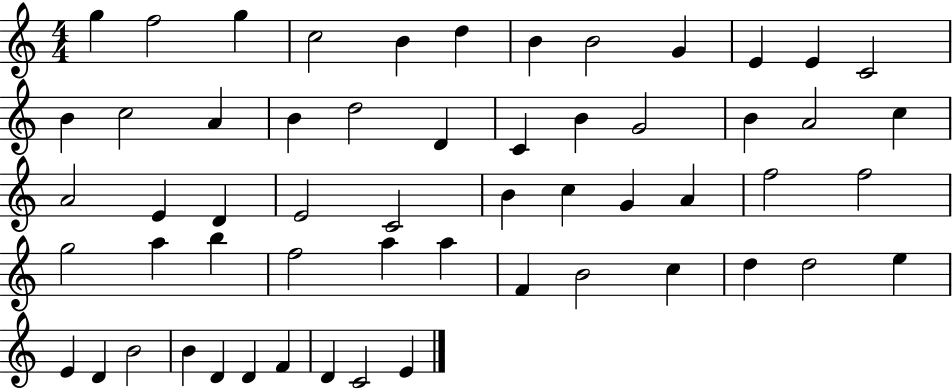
{
  \clef treble
  \numericTimeSignature
  \time 4/4
  \key c \major
  g''4 f''2 g''4 | c''2 b'4 d''4 | b'4 b'2 g'4 | e'4 e'4 c'2 | \break b'4 c''2 a'4 | b'4 d''2 d'4 | c'4 b'4 g'2 | b'4 a'2 c''4 | \break a'2 e'4 d'4 | e'2 c'2 | b'4 c''4 g'4 a'4 | f''2 f''2 | \break g''2 a''4 b''4 | f''2 a''4 a''4 | f'4 b'2 c''4 | d''4 d''2 e''4 | \break e'4 d'4 b'2 | b'4 d'4 d'4 f'4 | d'4 c'2 e'4 | \bar "|."
}